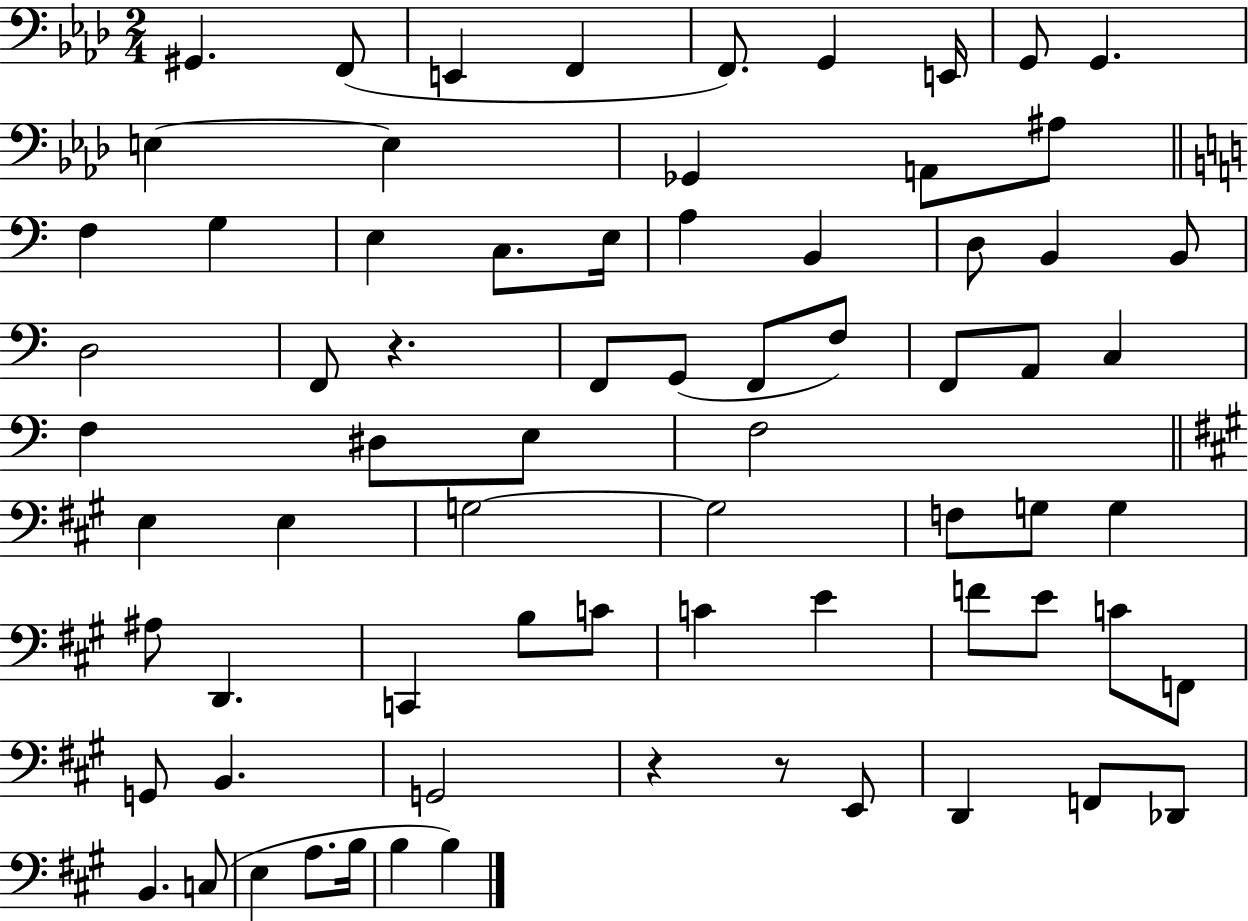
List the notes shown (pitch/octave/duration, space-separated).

G#2/q. F2/e E2/q F2/q F2/e. G2/q E2/s G2/e G2/q. E3/q E3/q Gb2/q A2/e A#3/e F3/q G3/q E3/q C3/e. E3/s A3/q B2/q D3/e B2/q B2/e D3/h F2/e R/q. F2/e G2/e F2/e F3/e F2/e A2/e C3/q F3/q D#3/e E3/e F3/h E3/q E3/q G3/h G3/h F3/e G3/e G3/q A#3/e D2/q. C2/q B3/e C4/e C4/q E4/q F4/e E4/e C4/e F2/e G2/e B2/q. G2/h R/q R/e E2/e D2/q F2/e Db2/e B2/q. C3/e E3/q A3/e. B3/s B3/q B3/q